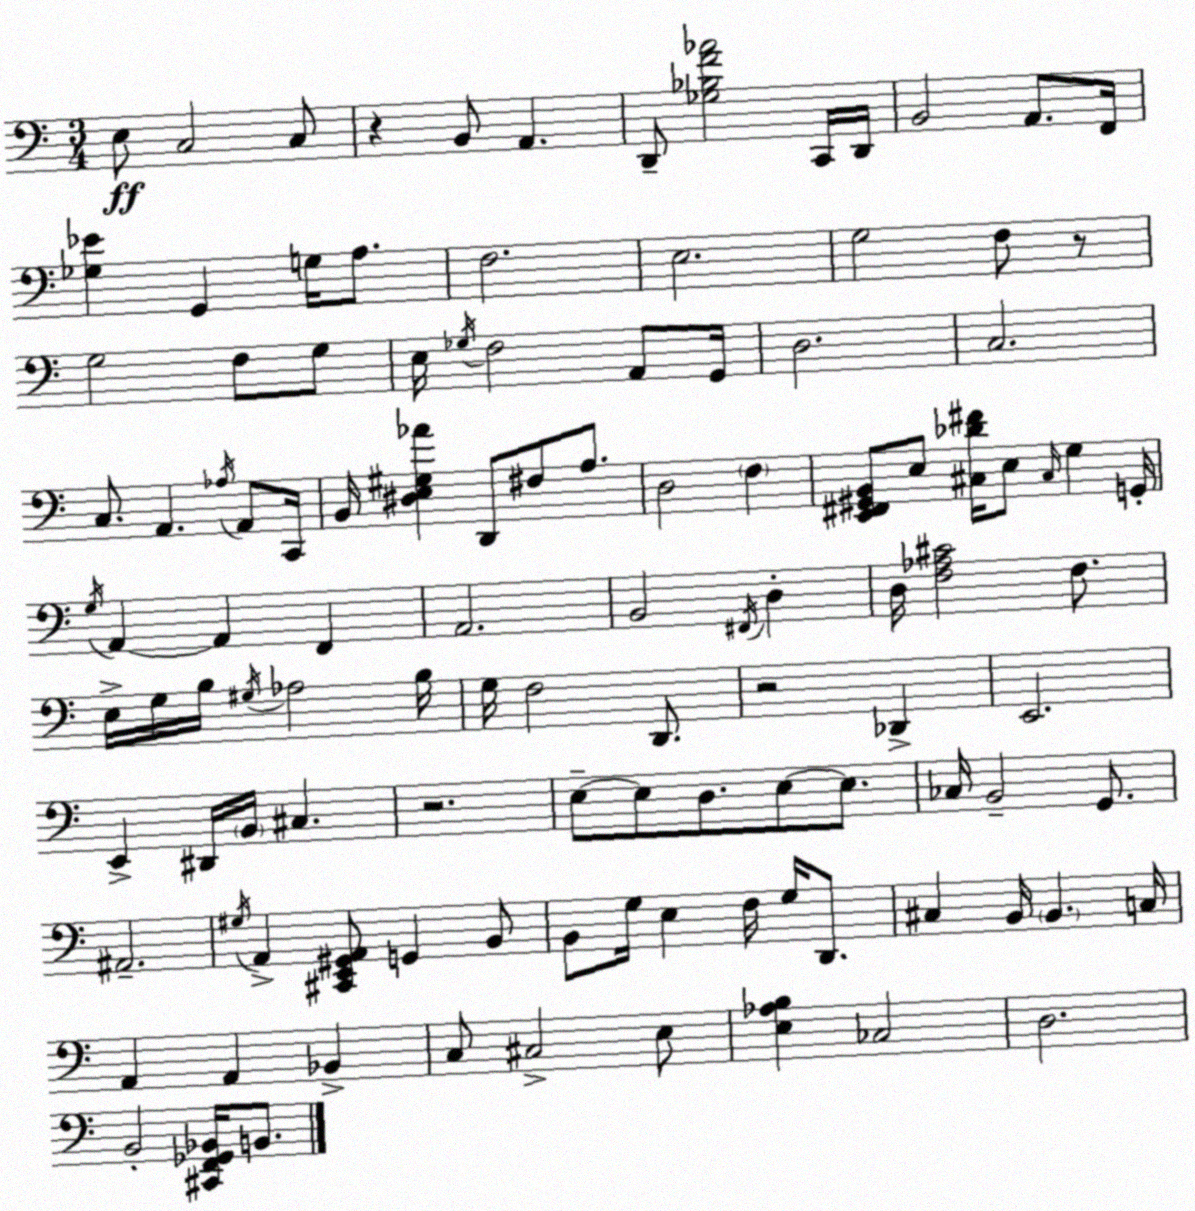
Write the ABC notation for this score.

X:1
T:
M:3/4
L:1/8
K:C clef=bass
!ff!E, C,4 C, | z2 B,, A,,3 | !tenuto!D,, [_G,_B,F_A]4 C,,/2 D,,/2 | B,,4 A,,3/2 F,,/2 |
[_G,_E]2 =G,,2 =G,/2 A,3/2 | F,6 | E,6 | G,4 F, z |
G,4 F, G, | E,/2 {/_G,/2} F,4 A,, =G,,/2 | D,6 | C,6 |
C,3/2 A,,3 {/_A,/2} =A,, C,,/2 | B,,/2 [^D,E,^G,_A]2 =D,, ^F, =A,3/2 | D,4 F,2 | [E,,^F,,^G,,B,,] E, [^C,_D^F]/2 E, {^C,/2} =G,2 .=G,,/2 |
{/G,/2} A,,2- A,,2 F,,2 | A,,6 | B,,4 {/^F,,/2} .D,2 | D,/2 [F,_A,^C]4 F,3/2 |
!accent!E,/2 G,/2 B,/2 {/^G,/2} _A,4 B,/2 | G,/2 F,4 D,,3/2 | z4 !accent!_D,,2 | E,,6 |
!accent!E,,2 ^D,,/2 B,,/2 ^C,3 | z6 | !tenuto!E,- E, D,3/2 E,- E,3/2 | _C,/2 !tenuto!B,,4 G,,3/2 |
!tenuto!^A,,6 | {/^G,/2} !accent!A,,2 [^C,,E,,^G,,A,,] =G,,2 B,, | B,, G,/2 E,2 F,/2 G,/2 D,,3/2 | ^C,2 B,,/2 B,,3 =C,/2 |
A,,2 A,,2 !accent!_B,,2 | C, !accent!^C,4 E, | [E,_A,B,]2 _C,4 | D,6 |
.B,,4 [^C,,F,,_G,,_B,,]/2 =B,,3/2 |]